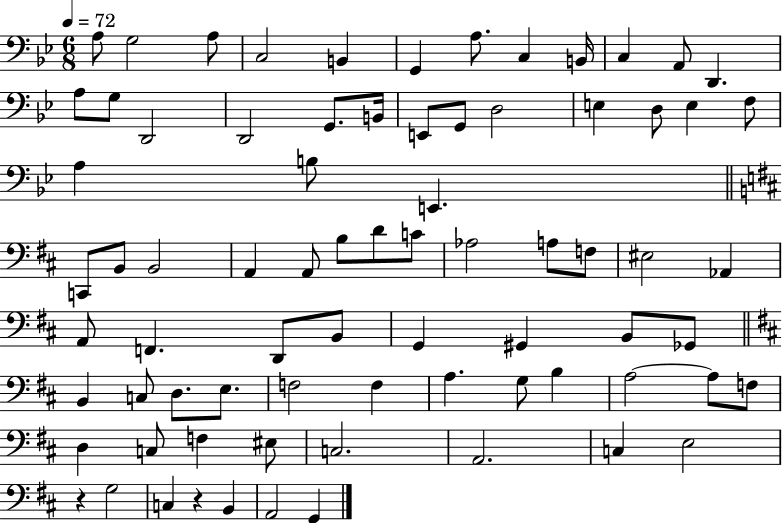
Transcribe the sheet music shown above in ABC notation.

X:1
T:
M:6/8
L:1/8
Q:1/4=72
K:Bb clef=bass
A, G,4 A, | C,4 =B,,2 | G,,2 A,3/2 C,2 =B,,/2 | C,2 A,, D,,3 |
A, G, D,,4 | D,,4 G,,3/2 =B,,/2 | =E,, G,, D,4 | =E,2 D, =E,2 F, |
A,2 =B, =E,,3 ||
K:D clef=bass
=C,, B,, B,,4 | A,,2 A,, B, D =C | _A,4 =A, =F, | ^E,4 _A,,2 |
A,, =F,,3 D,, B,, | G,,2 ^G,,2 B,, _G,, ||
K:D clef=bass
B,,2 =C, D,3/2 E,3/2 | =F,4 =F,2 | A,3 G, B,2 | A,4- A, =F, |
D,2 =C, =F,2 ^E, | =C,6 | A,,6 | =C,2 E,4 |
z2 G,4 | =C,2 z2 B,,2 | A,,4 G,,2 |]